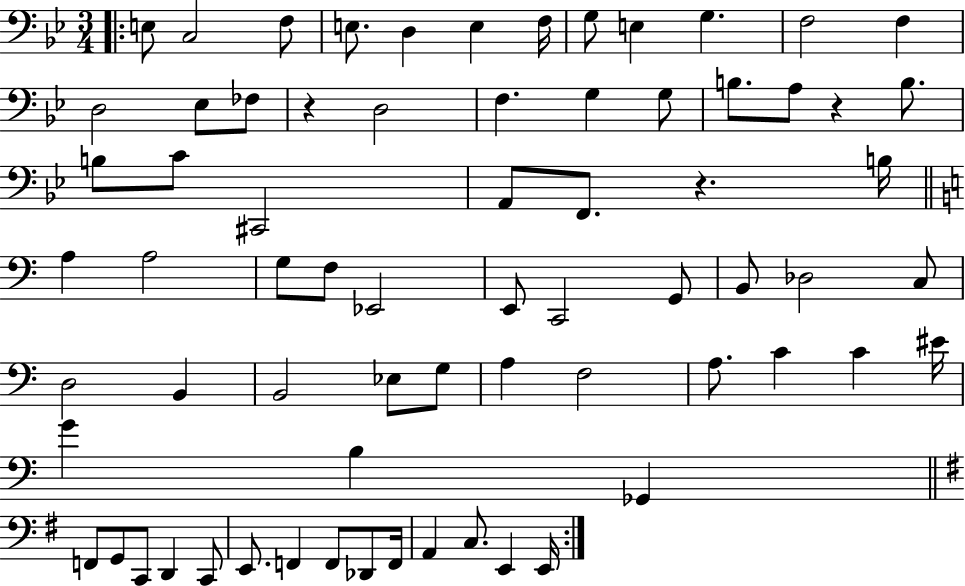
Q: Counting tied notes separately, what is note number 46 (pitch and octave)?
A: F3